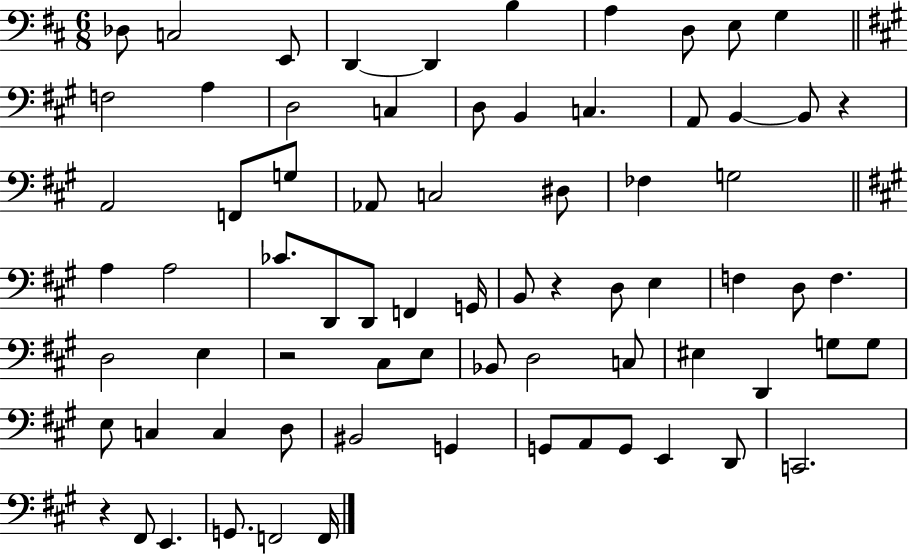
{
  \clef bass
  \numericTimeSignature
  \time 6/8
  \key d \major
  des8 c2 e,8 | d,4~ d,4 b4 | a4 d8 e8 g4 | \bar "||" \break \key a \major f2 a4 | d2 c4 | d8 b,4 c4. | a,8 b,4~ b,8 r4 | \break a,2 f,8 g8 | aes,8 c2 dis8 | fes4 g2 | \bar "||" \break \key a \major a4 a2 | ces'8. d,8 d,8 f,4 g,16 | b,8 r4 d8 e4 | f4 d8 f4. | \break d2 e4 | r2 cis8 e8 | bes,8 d2 c8 | eis4 d,4 g8 g8 | \break e8 c4 c4 d8 | bis,2 g,4 | g,8 a,8 g,8 e,4 d,8 | c,2. | \break r4 fis,8 e,4. | g,8. f,2 f,16 | \bar "|."
}